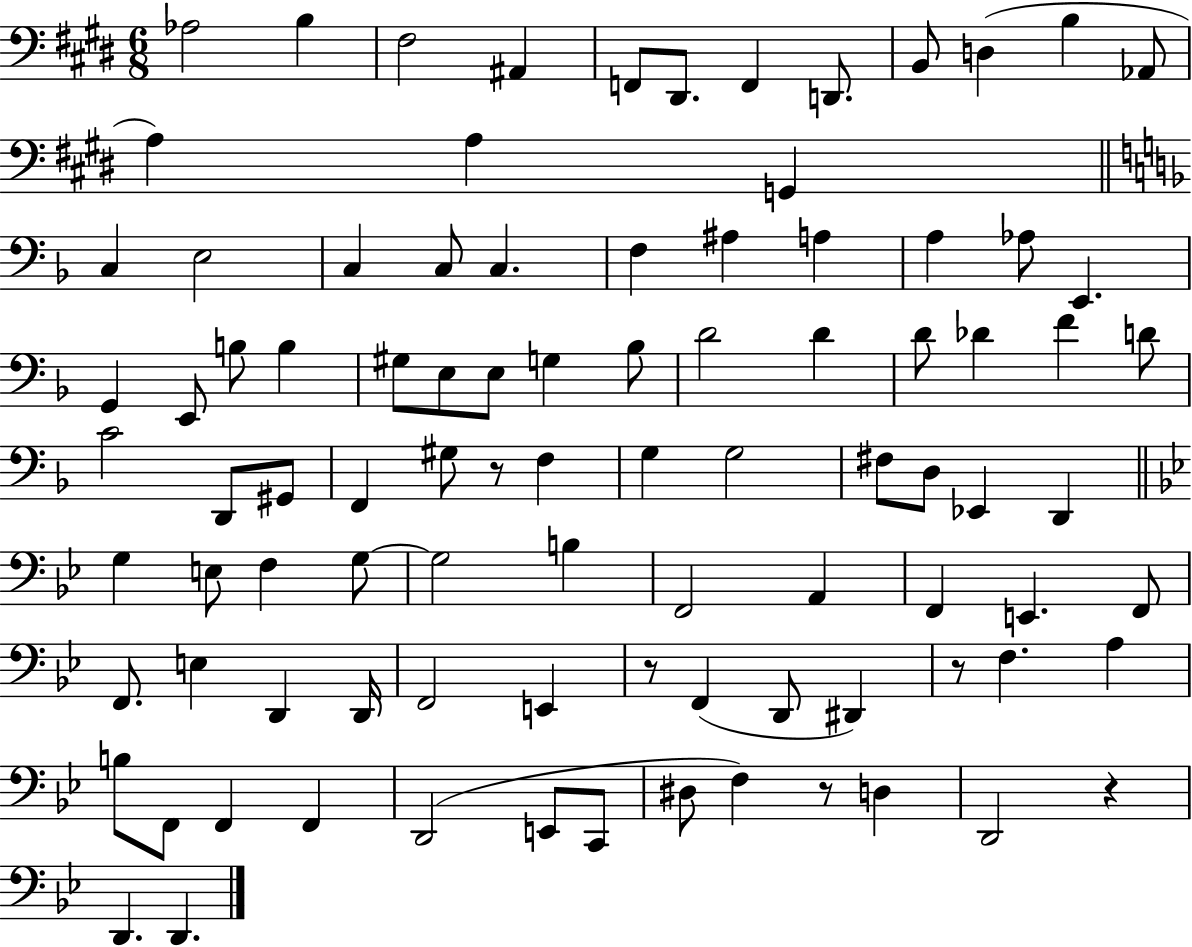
{
  \clef bass
  \numericTimeSignature
  \time 6/8
  \key e \major
  aes2 b4 | fis2 ais,4 | f,8 dis,8. f,4 d,8. | b,8 d4( b4 aes,8 | \break a4) a4 g,4 | \bar "||" \break \key f \major c4 e2 | c4 c8 c4. | f4 ais4 a4 | a4 aes8 e,4. | \break g,4 e,8 b8 b4 | gis8 e8 e8 g4 bes8 | d'2 d'4 | d'8 des'4 f'4 d'8 | \break c'2 d,8 gis,8 | f,4 gis8 r8 f4 | g4 g2 | fis8 d8 ees,4 d,4 | \break \bar "||" \break \key bes \major g4 e8 f4 g8~ | g2 b4 | f,2 a,4 | f,4 e,4. f,8 | \break f,8. e4 d,4 d,16 | f,2 e,4 | r8 f,4( d,8 dis,4) | r8 f4. a4 | \break b8 f,8 f,4 f,4 | d,2( e,8 c,8 | dis8 f4) r8 d4 | d,2 r4 | \break d,4. d,4. | \bar "|."
}